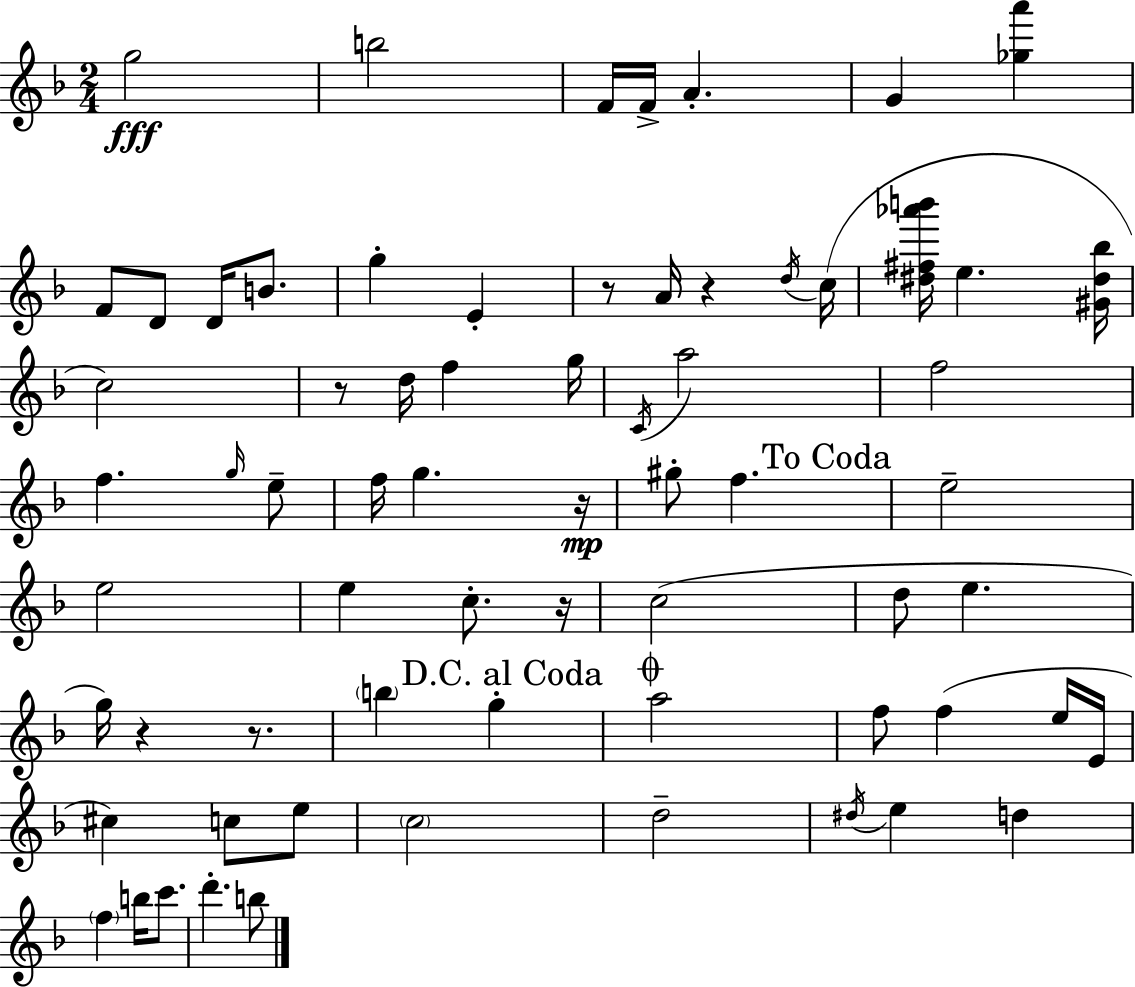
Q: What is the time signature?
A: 2/4